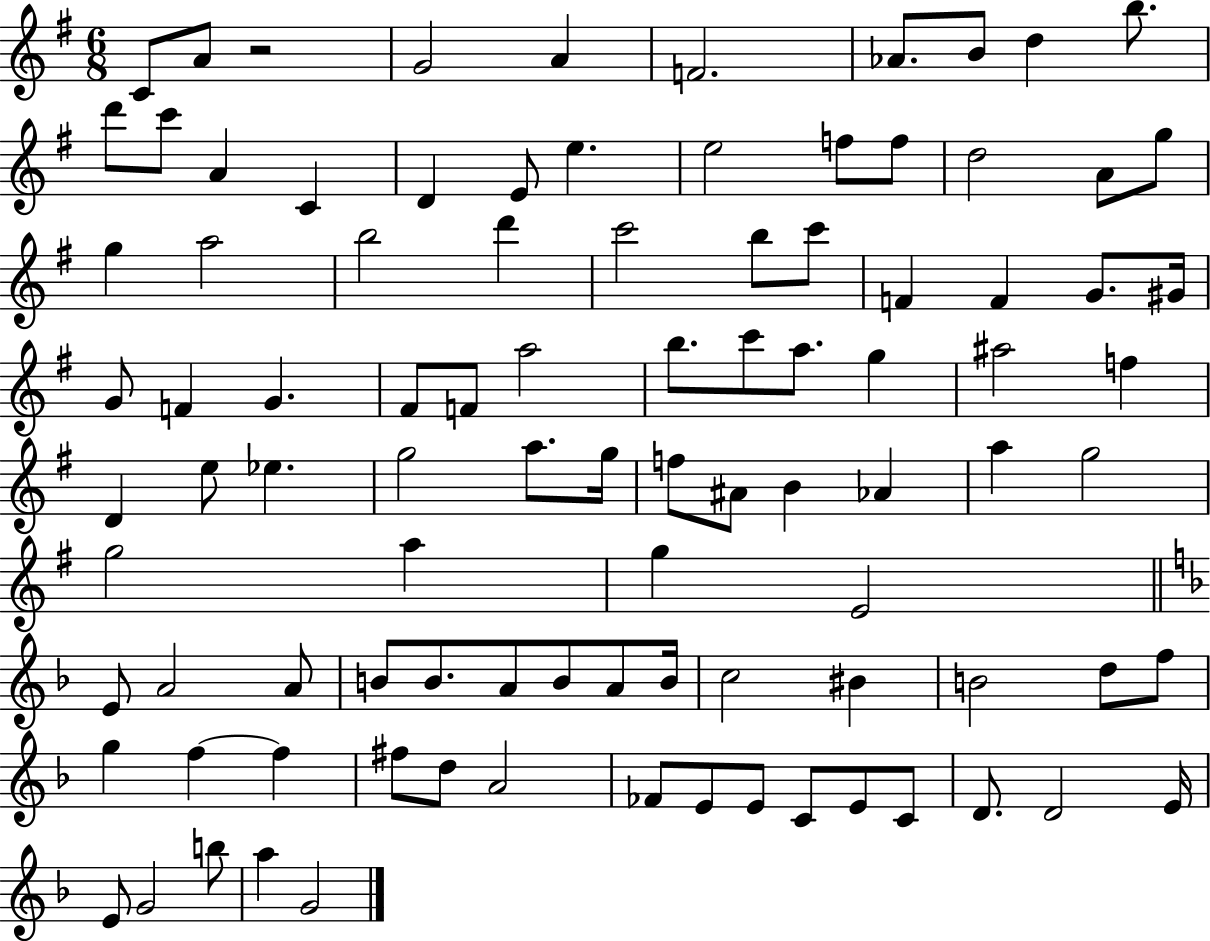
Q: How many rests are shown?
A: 1